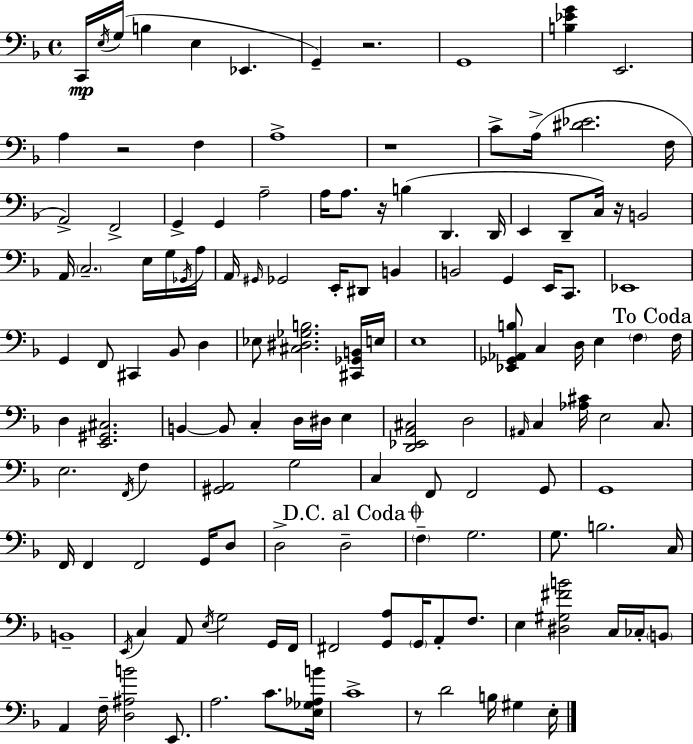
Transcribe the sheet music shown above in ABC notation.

X:1
T:
M:C
L:1/8
K:F clef=bass
!mp!C,,/2 {/E,/2} (G,/2 =B,2 E,2 _E,,3 | !tenuto!G,,2) z6 | G,,8 | [=B,_EG]2 =E,,6 |
A,2 z4 F,2 | !accent!A,8 | z8 | !accent!C (!accent!A,/2 [^D_E]6 F,/2 |
!accent!A,,4) !accent!F,,4 | !accent!G,,2 G,,2 !tenuto!A,4 | A,/2 A,3/2 z/2 (=B,2 D,,3 D,,/2 | E,,2 !tenuto!D,, C,/2) z/2 =B,,4 |
A,,/2 !tenuto!C,6 E,/2 G,/2 {/_G,,/2} A,/2 | A,,/2 {^G,,/2} _G,,4 .E,,/2 ^D,, =B,,2 | =B,,4 G,,2 E,,/2 C,,3/2 | _E,,8 |
G,,2 F,, ^C,,2 B,, D,2 | _E, [^C,^D,_G,=B,]6 [^C,,_G,,=B,,]/2 =E,/2 | E,8 | [_E,,_G,,_A,,=B,] C,2 D,/2 =E,2 F,2 F,/2 "^To Coda"|
D,2 [E,,^G,,^C,]6 | =B,,2- =B,, .C,2 D,/2 ^D,/2 E,2 | [D,,_E,,A,,^C,]4 D,4 | {^A,,/2} C,2 [_A,^C]/2 E,4 =C,3/2 |
E,6 {/F,,/2} F,2 | [^G,,A,,]4 =G,4 | C,2 F,, F,,4 G,, | G,,8 |
F,,/2 F,,2 F,,4 G,,/2 D, | !accent!D,4 !tenuto!D,4 "^D.C. al Coda"| !coda!!tenuto!F,2 G,6 | G,3/2 =B,6 C,/2 |
!tenuto!=B,,8 | {/E,,/2} C,2 A,, {/E,/2} G,4 G,,/2 F,,/2 | ^F,,4 [G,,A,] G,,/2 .A,, =F,3/2 | E,2 [^D,^G,^F=B]4 C,/2 ._C,/2 =B,, |
A,,2 !tenuto!F,/2 [D,^A,=B]4 E,,3/2 | A,6 C3/2 [E,_G,_A,=B]/2 | !accent!C8 | z D4 =B,/2 ^G,2 .E,/2 |]